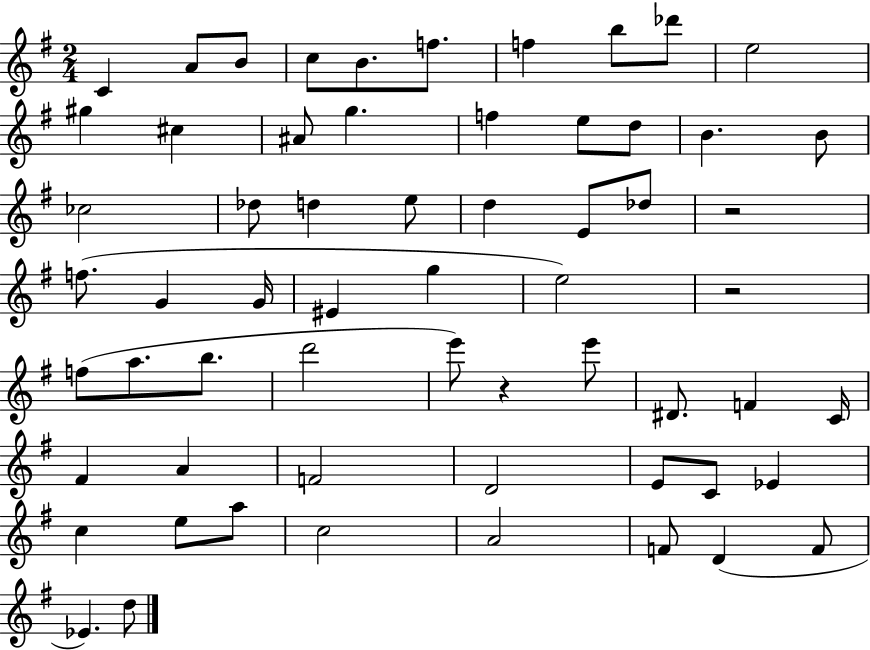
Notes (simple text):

C4/q A4/e B4/e C5/e B4/e. F5/e. F5/q B5/e Db6/e E5/h G#5/q C#5/q A#4/e G5/q. F5/q E5/e D5/e B4/q. B4/e Cb5/h Db5/e D5/q E5/e D5/q E4/e Db5/e R/h F5/e. G4/q G4/s E#4/q G5/q E5/h R/h F5/e A5/e. B5/e. D6/h E6/e R/q E6/e D#4/e. F4/q C4/s F#4/q A4/q F4/h D4/h E4/e C4/e Eb4/q C5/q E5/e A5/e C5/h A4/h F4/e D4/q F4/e Eb4/q. D5/e